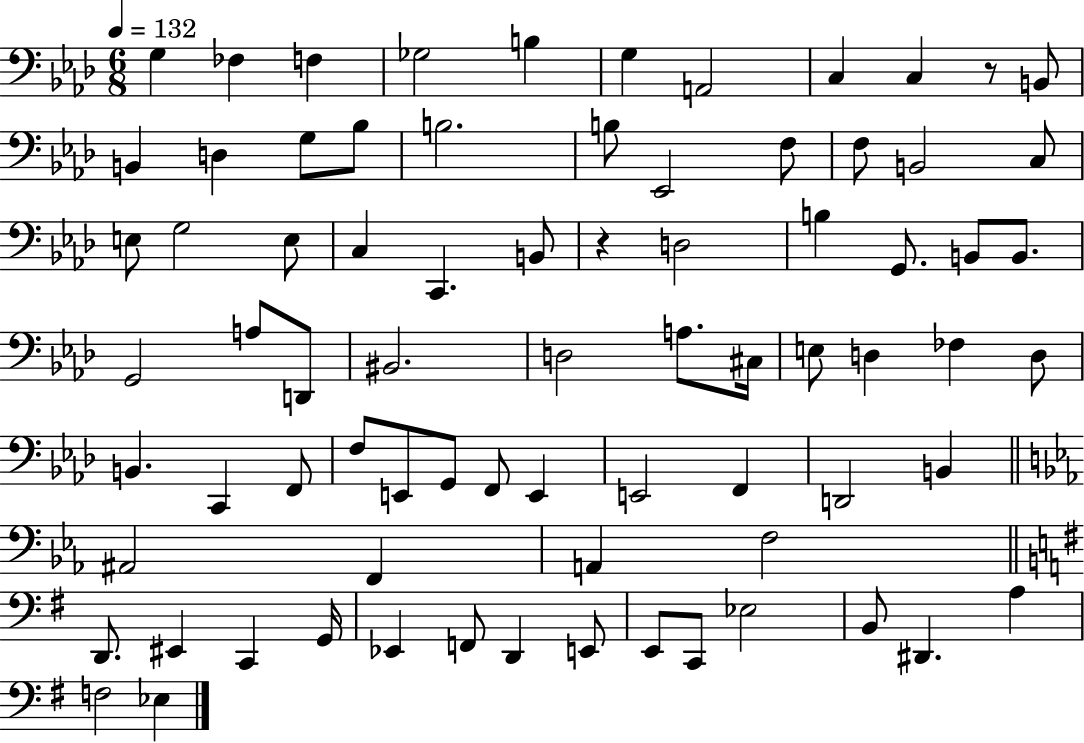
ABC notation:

X:1
T:
M:6/8
L:1/8
Q:1/4=132
K:Ab clef=bass
G,2 _F,2 =F,2 | _G,4 =B,2 | G,2 =A,,4 | C,2 C,2 z =B,, |
=B,,2 =D,2 G, _B, | =B,6 | =B, E,,4 F, | F, =B,,4 C, |
=E, G,4 =E, | C,2 C,,3 =B,, | z2 =D,4 | =B,2 G,,3/2 =B,, =B,,3/2 |
G,,4 =A, =D,, | ^B,,6 | =D,4 =A,3/2 ^C,/2 | =E, =D,2 _F,2 =D, |
=B,,3 C,,2 F,, | F, =E,, G,, F,, =E,,2 | =E,,4 F,,2 | =D,,4 =B,,2 ||
K:Eb clef=bass
^A,,4 F,,2 | =A,,2 F,4 ||
K:G clef=bass
D,,3/2 ^E,,2 C,,2 G,,/2 | _E,,2 =F,, D,,2 =E,, | E,, C,, _E,4 | B,, ^D,,3 A,2 |
=F,4 _E,2 |]